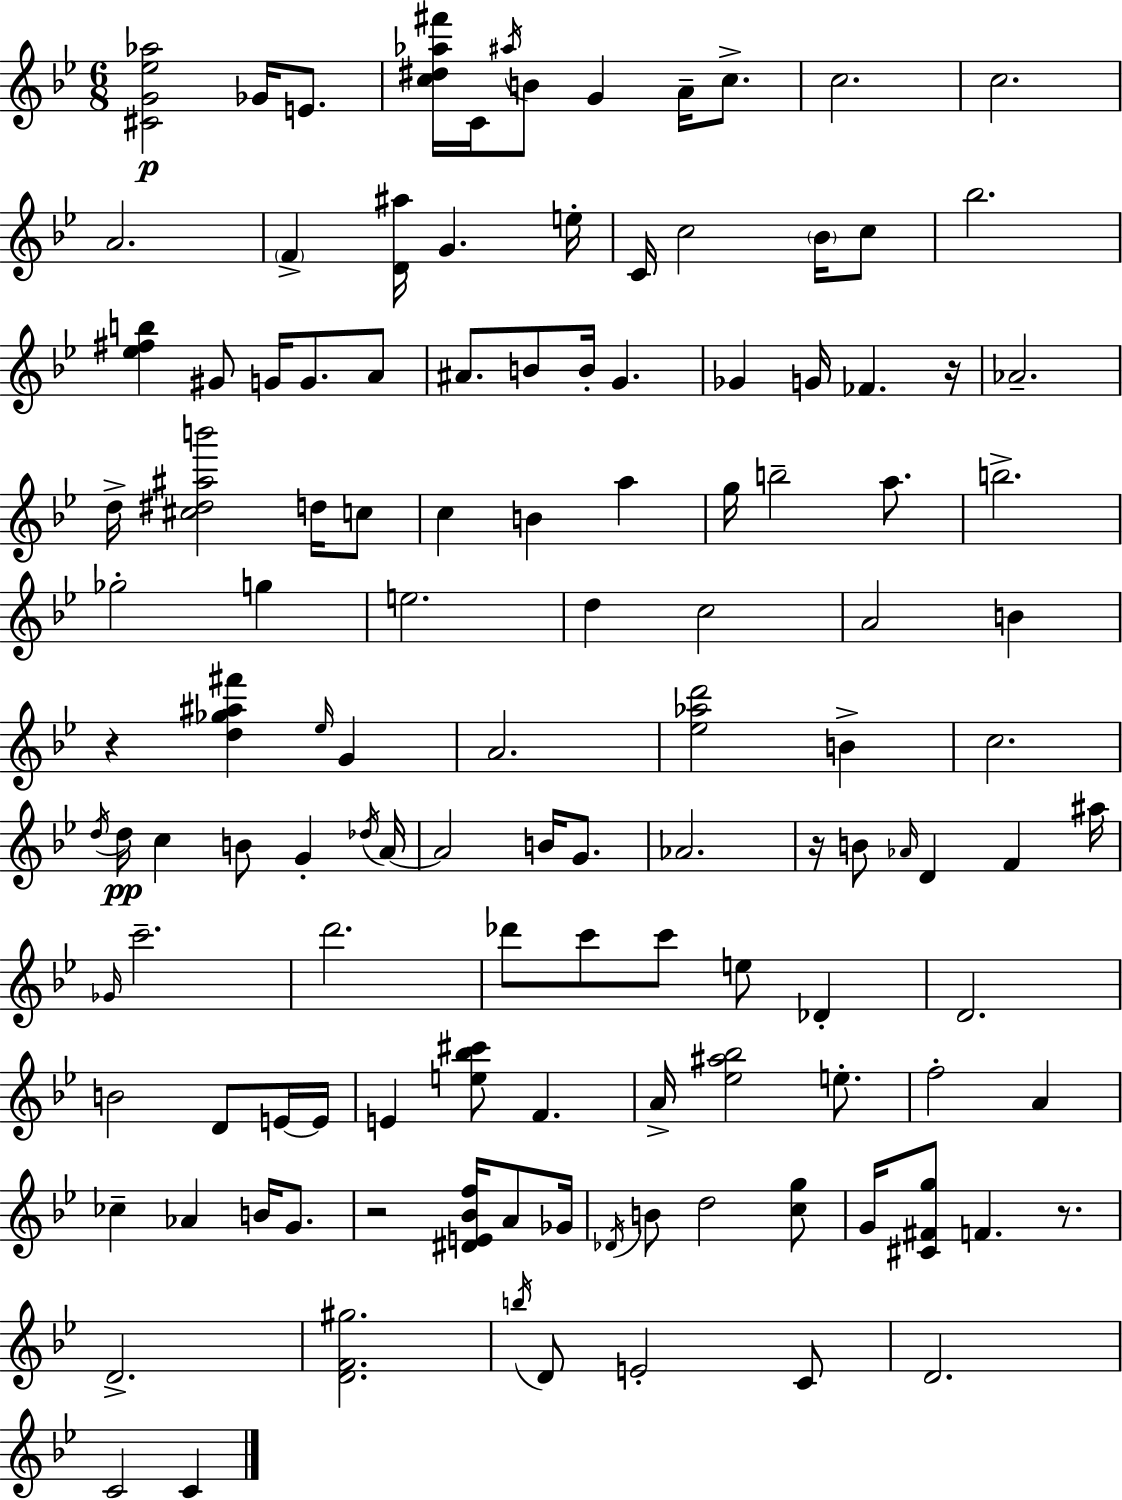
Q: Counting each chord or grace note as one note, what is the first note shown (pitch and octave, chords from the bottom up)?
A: [C#4,G4,Eb5,Ab5]